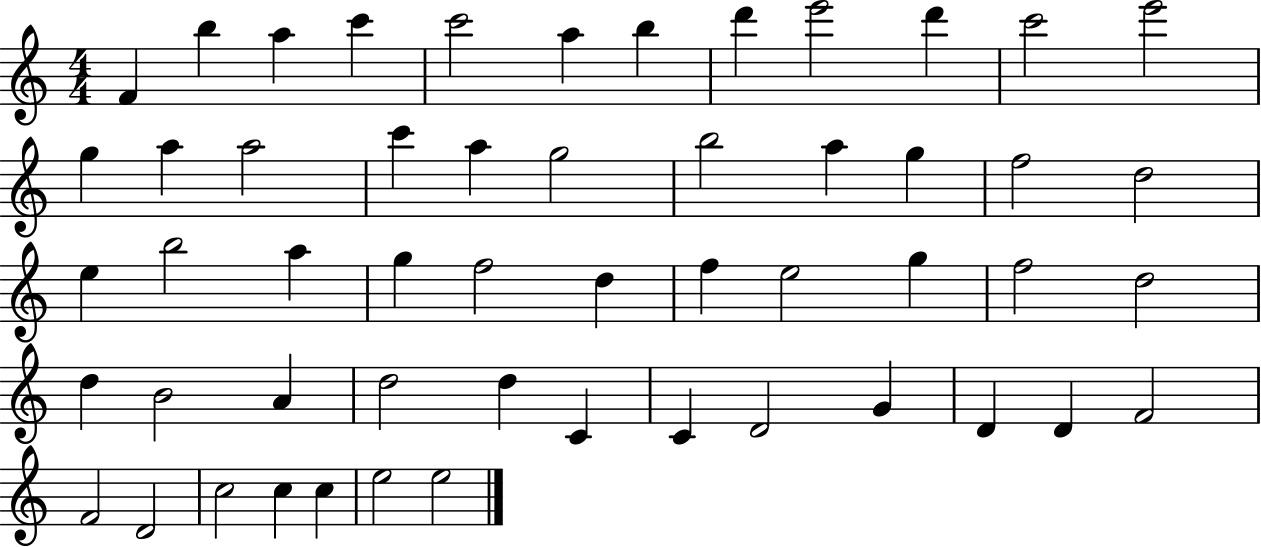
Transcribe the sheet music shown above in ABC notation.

X:1
T:
M:4/4
L:1/8
K:C
F2 b2 a2 c'2 | c'4 a2 b2 | d'2 e'4 d'2 | c'4 e'4 |
g2 a2 a4 | c'2 a2 g4 | b4 a2 g2 | f4 d4 |
e2 b4 a2 | g2 f4 d2 | f2 e4 g2 | f4 d4 |
d2 B4 A2 | d4 d2 C2 | C2 D4 G2 | D2 D2 F4 |
F4 D4 | c4 c2 c2 | e4 e4 |]